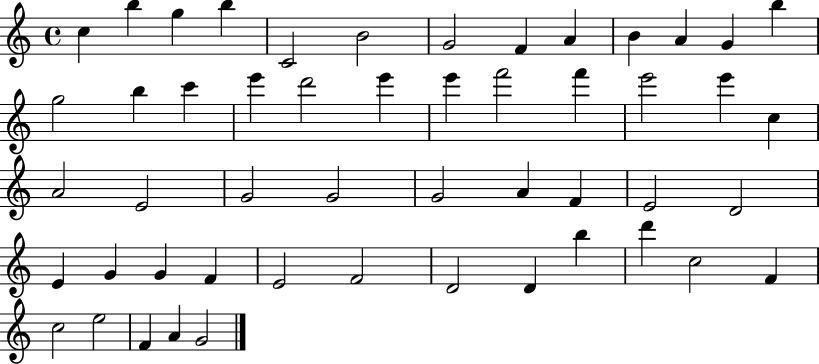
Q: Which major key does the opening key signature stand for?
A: C major